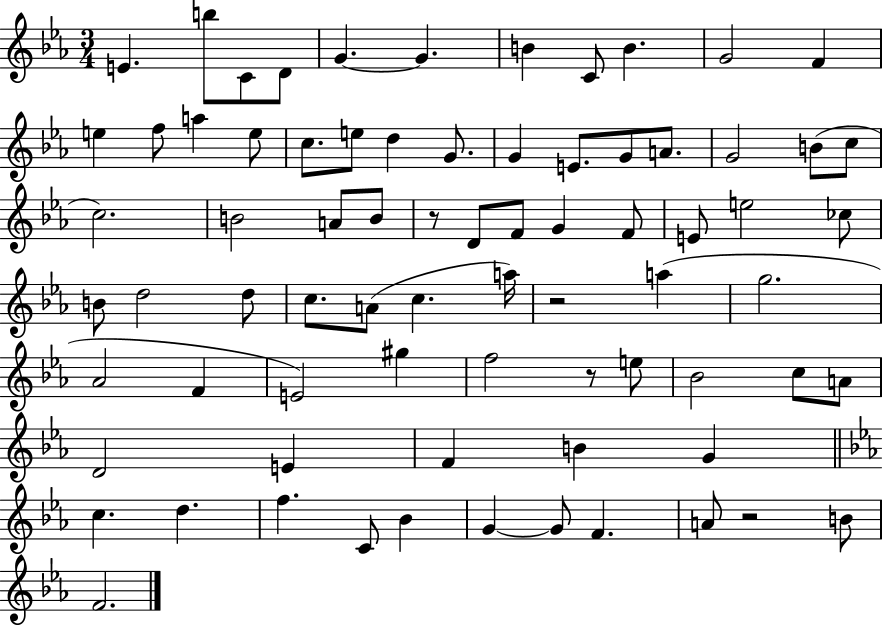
X:1
T:
M:3/4
L:1/8
K:Eb
=E3 =b C D | G3- G3 | =B2 C =B3 | G4 F2 |
=e2 f =a2 =e | c3/2 =e d2 G3/2 | G2 =E3/2 G =A3/2 | G4 (=B c |
c6) | =B4 =A =B | z D F G2 F | =E =e4 _c |
=B d4 d | c3/2 (=A c3 =a/2) | z4 (=a2 | g6 |
A4 F2 | =E4) ^g2 | f4 z =e | B4 c =A |
D4 =E2 | F2 =B2 G2 ||
K:Eb
c3 d3 | f3 C B2 | G2- G F3 | =A z4 =B |
F6 |]